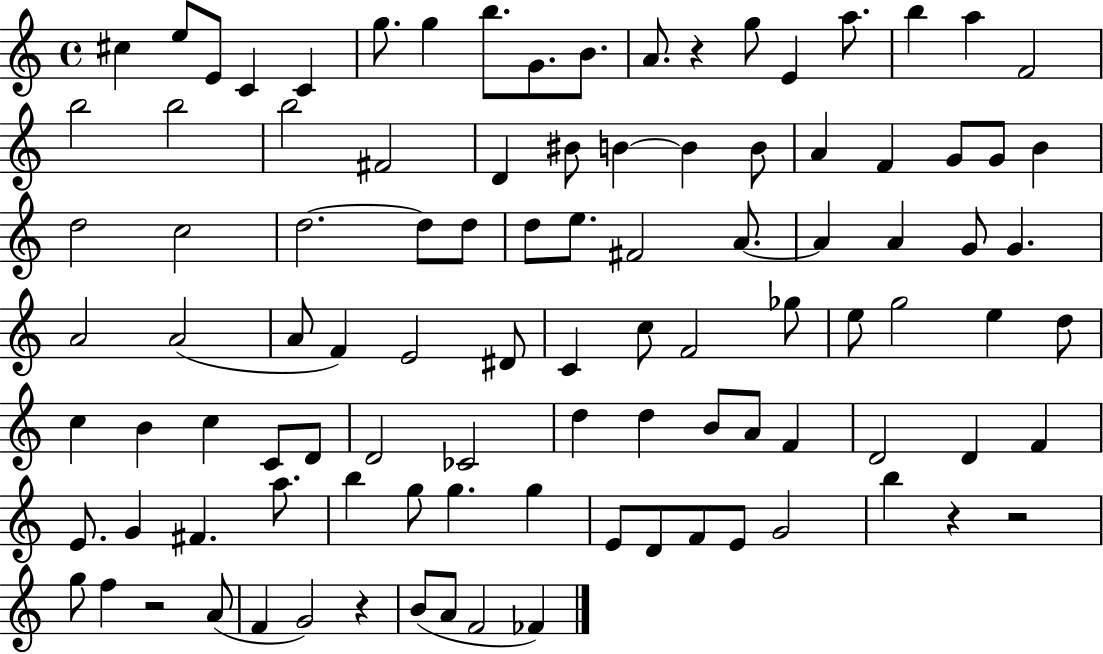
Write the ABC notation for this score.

X:1
T:
M:C
L:1/8
K:C
^c2 e E =C2 =C2 | g3/2 g2 b3/2 G3/2 B3/2 | A3/2 z2 g E2 a3/2 | b2 a2 F4 |
b4 b4 | b4 ^F4 | D2 ^B =B2- =B2 =B | A2 F2 G G B2 |
d4 c4 | d6- d d | d e3/2 ^F4 A3/2- | A2 A2 G G3 |
A4 (A4 | A F2) E4 ^D | C2 c F4 _g | e g4 e2 d |
c2 B2 c2 C D | D4 _C4 | d2 d2 B A F2 | D4 D2 F2 |
E3/2 G2 ^F3 a3/2 | b2 g g3 g2 | E D F E G4 | b2 z2 z4 |
g f2 z4 (A | F2 G4) z2 | (B A F4 _F2) |]